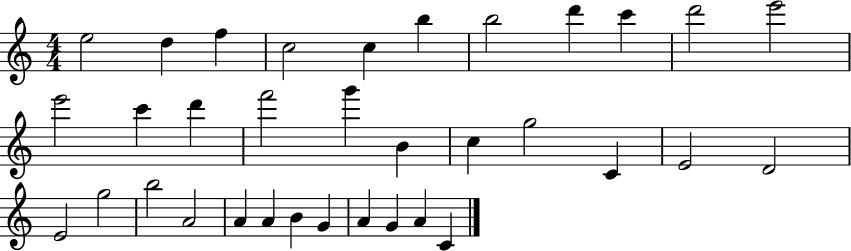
X:1
T:
M:4/4
L:1/8
K:C
e4 d2 f2 | c4 c2 b2 | b4 d'2 c'2 | d'4 e'4 |
e'4 c'2 d'2 | f'4 g'2 B2 | c2 g4 C2 | E4 D4 |
E4 g4 | b4 A4 | A2 A2 B2 G2 | A2 G2 A2 C2 |]